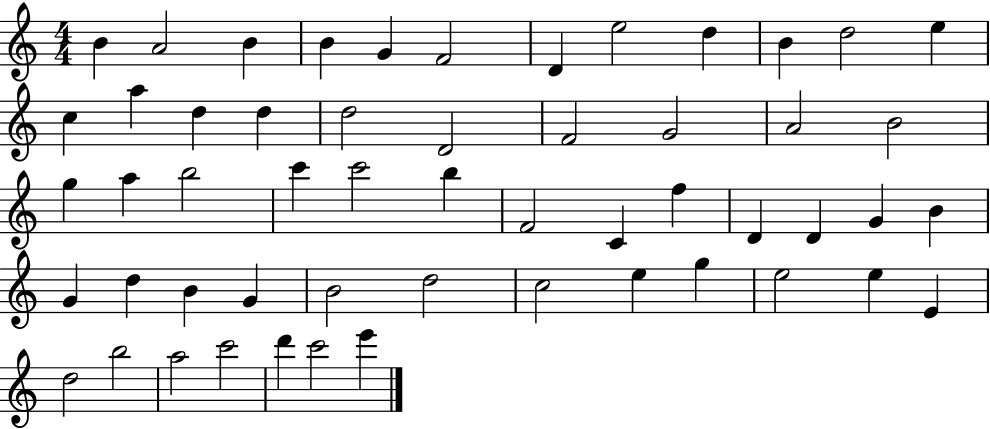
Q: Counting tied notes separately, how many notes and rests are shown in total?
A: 54